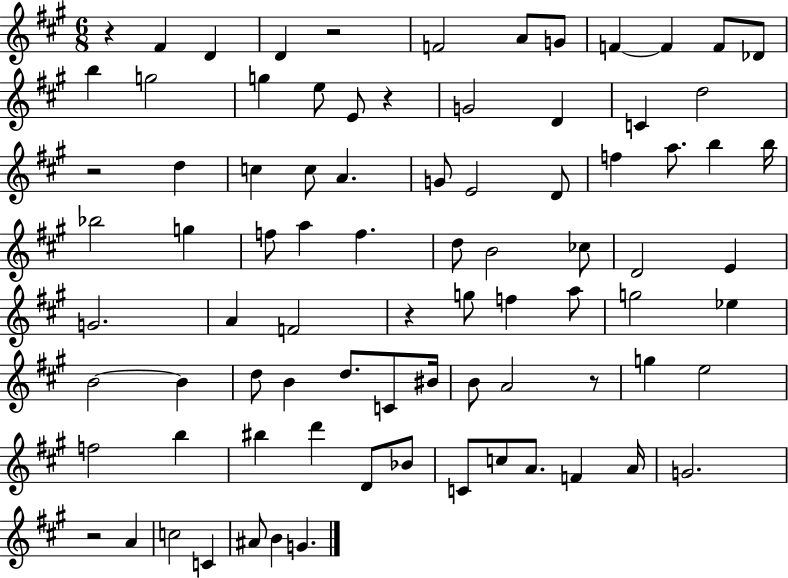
X:1
T:
M:6/8
L:1/8
K:A
z2 F2 D2 | D2 z4 | =F4 A =G | =F2- =F2 =F _D |
b2 =g4 | =g2 e E z2 | =G4 D2 | =C2 d4 |
z4 d2 | =c2 =c A3 | =G E4 D | =f2 a3/2 b2 b/2 |
_b4 =g2 | =f a2 =f3 | d B4 _c | D4 E2 |
=G6 | A2 =F4 | z2 =g =f2 a | =g4 _e2 |
B4- B2 | d B2 d3/2 =C ^B/2 | B A4 z | =g2 e4 |
=f4 b2 | ^b2 d'2 D _B | =C =c A3/2 =F2 A/2 | =G6 |
z4 A2 | =c4 =C2 | ^A B2 =G3 |]